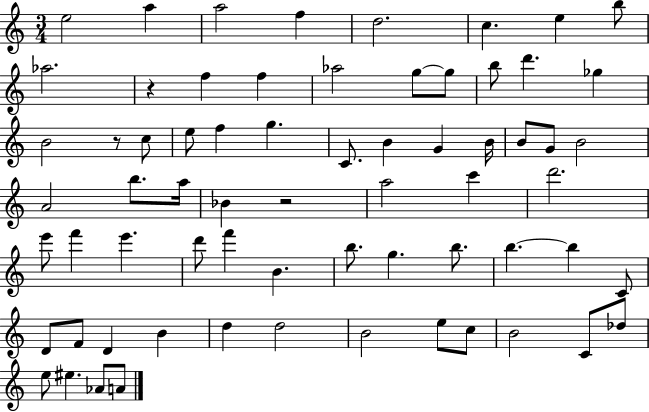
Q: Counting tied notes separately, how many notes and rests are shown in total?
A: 67